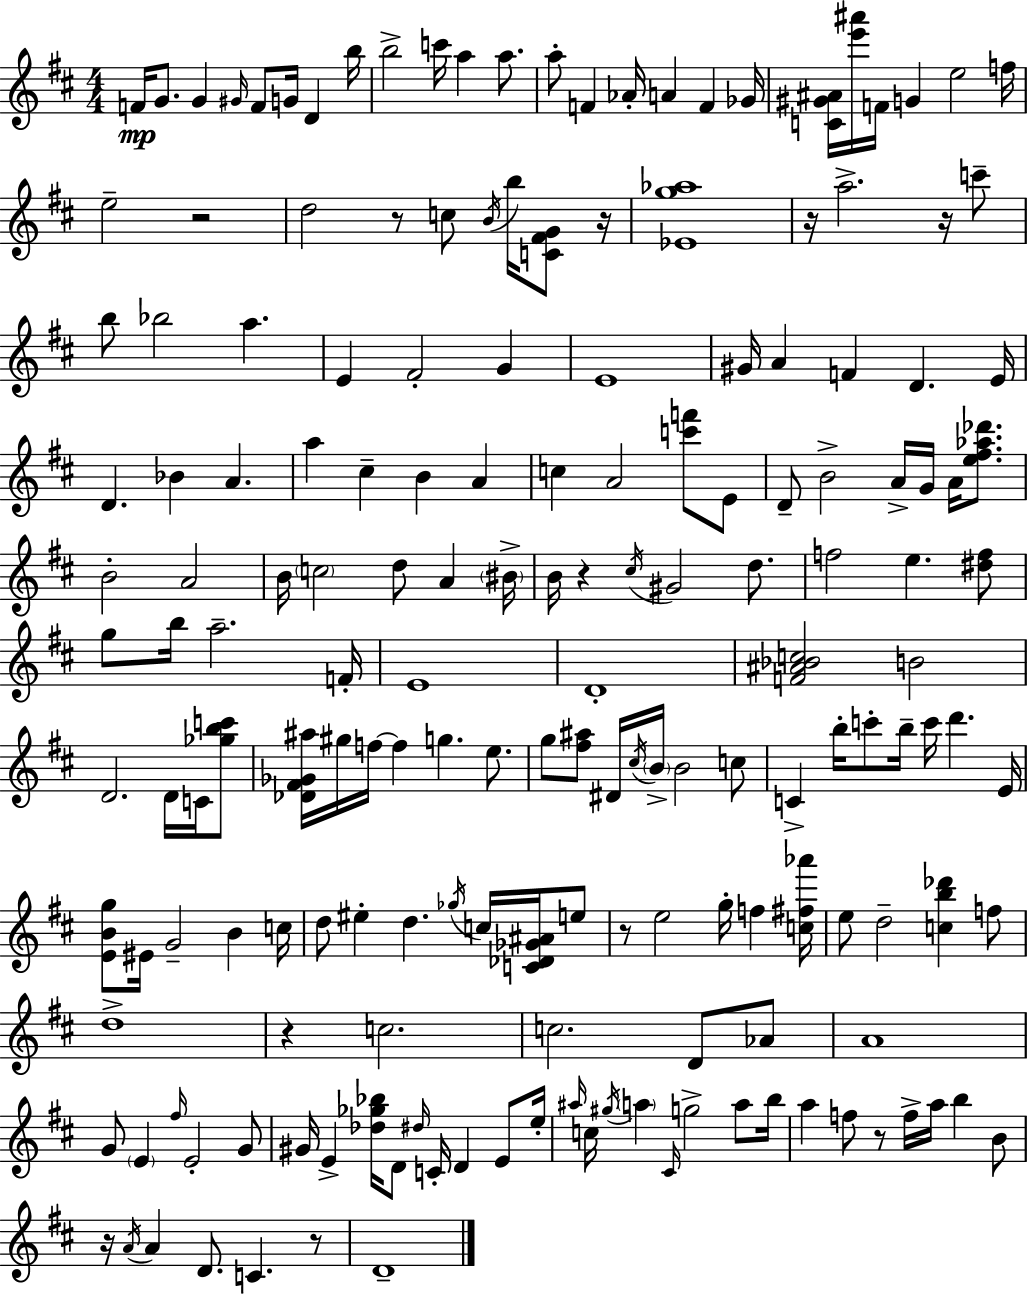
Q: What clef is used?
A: treble